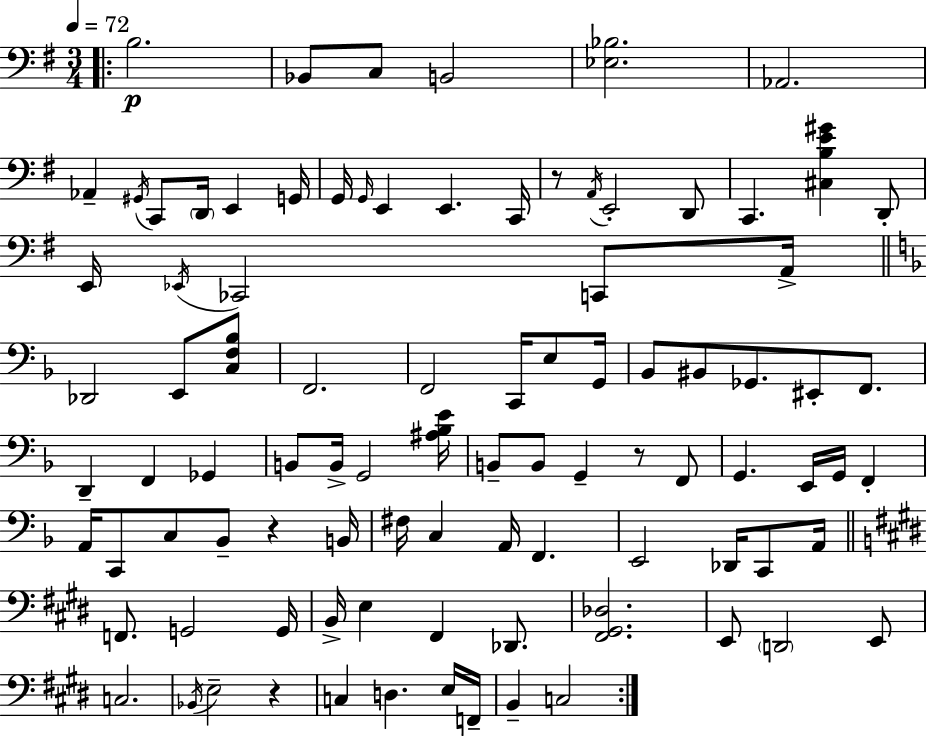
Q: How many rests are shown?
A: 4